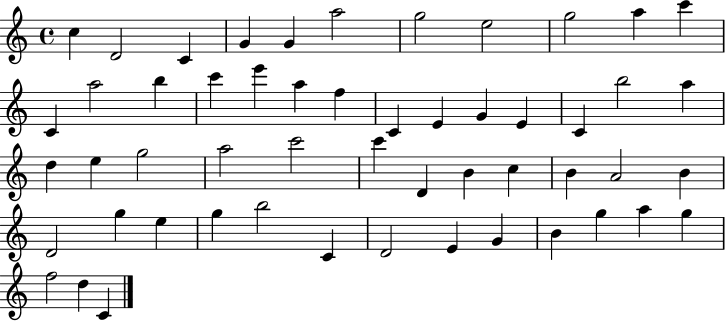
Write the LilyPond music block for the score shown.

{
  \clef treble
  \time 4/4
  \defaultTimeSignature
  \key c \major
  c''4 d'2 c'4 | g'4 g'4 a''2 | g''2 e''2 | g''2 a''4 c'''4 | \break c'4 a''2 b''4 | c'''4 e'''4 a''4 f''4 | c'4 e'4 g'4 e'4 | c'4 b''2 a''4 | \break d''4 e''4 g''2 | a''2 c'''2 | c'''4 d'4 b'4 c''4 | b'4 a'2 b'4 | \break d'2 g''4 e''4 | g''4 b''2 c'4 | d'2 e'4 g'4 | b'4 g''4 a''4 g''4 | \break f''2 d''4 c'4 | \bar "|."
}